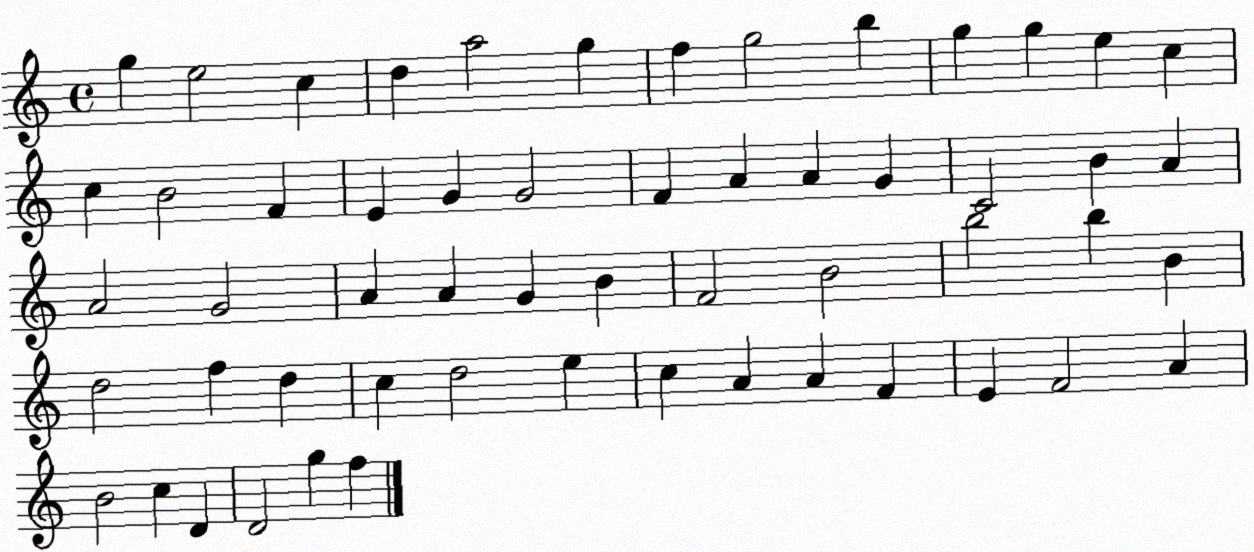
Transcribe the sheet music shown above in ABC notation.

X:1
T:
M:C
L:1/8
K:C
g2 e4 c2 | d2 a4 g2 | f2 g4 b2 | g2 g2 e2 c2 |
c2 B4 F2 | E2 G2 G4 | F2 A2 A2 G2 | C4 B2 A2 |
A4 G4 | A2 A2 G2 B2 | F4 B4 | b4 b2 B2 |
d4 f2 d2 | c2 d4 e2 | c2 A2 A2 F2 | E2 F4 A2 |
B4 c2 D2 | D4 g2 f2 |]